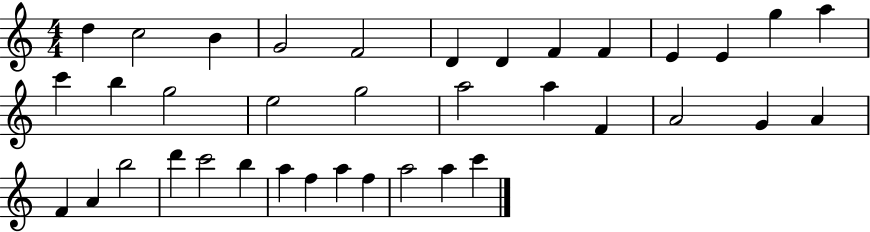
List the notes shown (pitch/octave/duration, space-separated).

D5/q C5/h B4/q G4/h F4/h D4/q D4/q F4/q F4/q E4/q E4/q G5/q A5/q C6/q B5/q G5/h E5/h G5/h A5/h A5/q F4/q A4/h G4/q A4/q F4/q A4/q B5/h D6/q C6/h B5/q A5/q F5/q A5/q F5/q A5/h A5/q C6/q